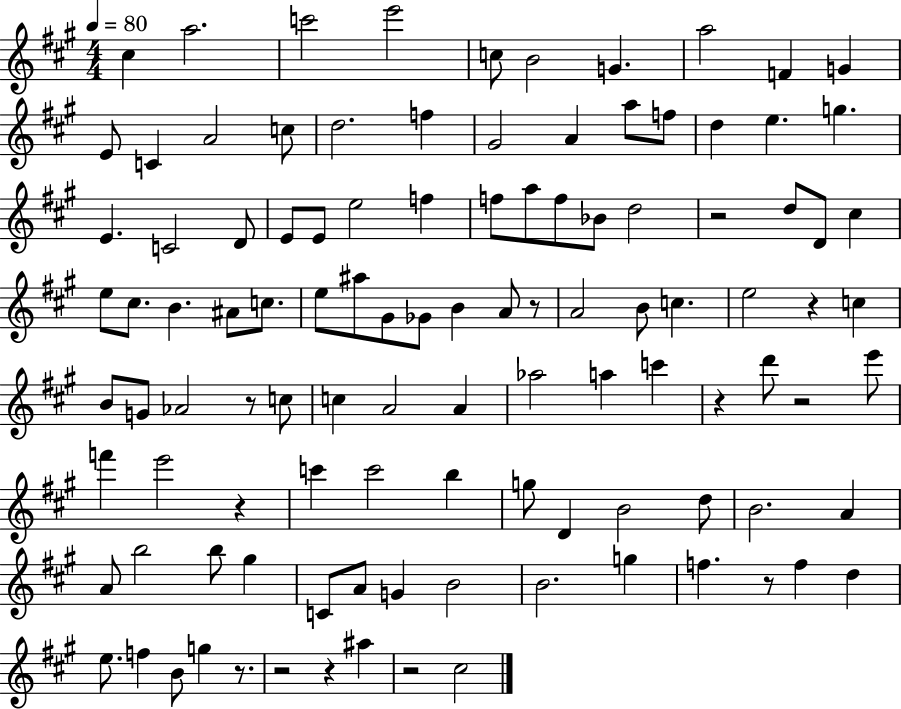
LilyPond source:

{
  \clef treble
  \numericTimeSignature
  \time 4/4
  \key a \major
  \tempo 4 = 80
  cis''4 a''2. | c'''2 e'''2 | c''8 b'2 g'4. | a''2 f'4 g'4 | \break e'8 c'4 a'2 c''8 | d''2. f''4 | gis'2 a'4 a''8 f''8 | d''4 e''4. g''4. | \break e'4. c'2 d'8 | e'8 e'8 e''2 f''4 | f''8 a''8 f''8 bes'8 d''2 | r2 d''8 d'8 cis''4 | \break e''8 cis''8. b'4. ais'8 c''8. | e''8 ais''8 gis'8 ges'8 b'4 a'8 r8 | a'2 b'8 c''4. | e''2 r4 c''4 | \break b'8 g'8 aes'2 r8 c''8 | c''4 a'2 a'4 | aes''2 a''4 c'''4 | r4 d'''8 r2 e'''8 | \break f'''4 e'''2 r4 | c'''4 c'''2 b''4 | g''8 d'4 b'2 d''8 | b'2. a'4 | \break a'8 b''2 b''8 gis''4 | c'8 a'8 g'4 b'2 | b'2. g''4 | f''4. r8 f''4 d''4 | \break e''8. f''4 b'8 g''4 r8. | r2 r4 ais''4 | r2 cis''2 | \bar "|."
}